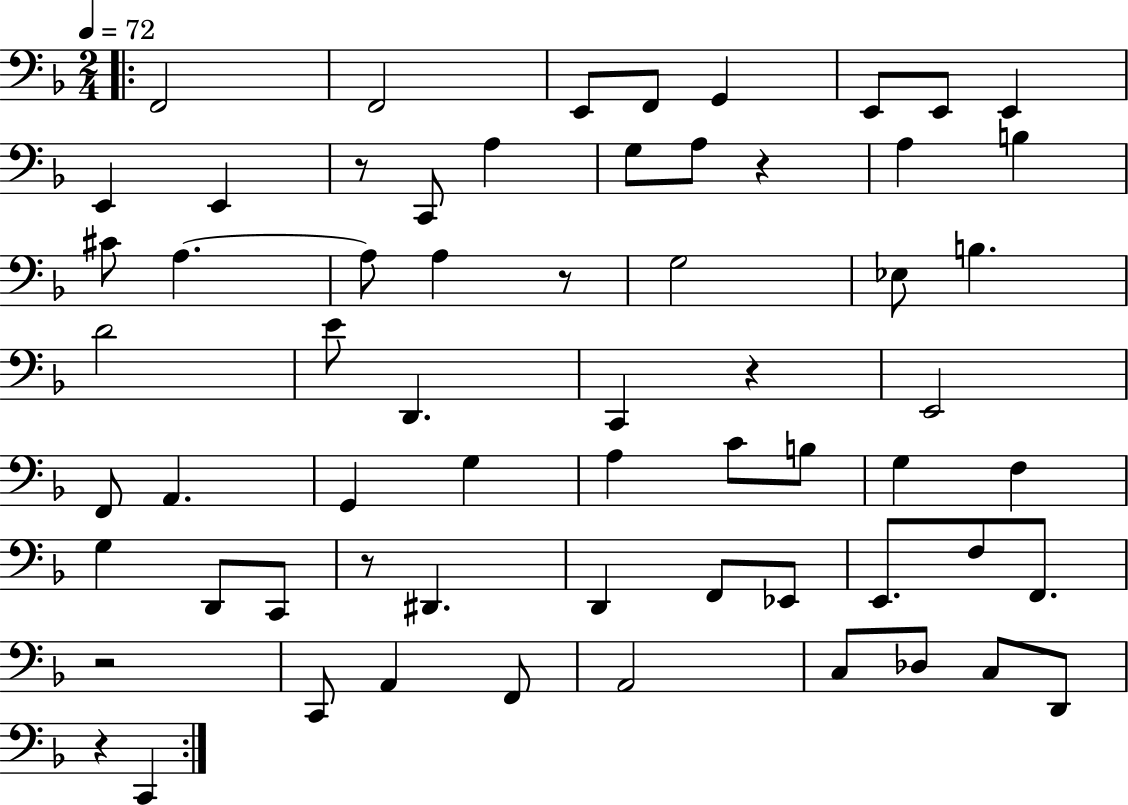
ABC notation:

X:1
T:
M:2/4
L:1/8
Q:1/4=72
K:F clef=bass
|: F,,4 | F,,4 | E,, F,, G,,2 | E,, E,, E,,2 |
E,,2 E,,2 | z C,, A,2 | G, A, z2 | A,2 =B,2 |
^C A,3- | A, A,2 z | G,4 | _E, =B,3 |
D4 | E D,,3 | C,,2 z2 | E,,4 |
F,, A,,3 | G,,2 G,2 | A,2 C =B, | G,2 F,2 |
G,2 D,, C,, | z ^D,,3 | D,,2 F,, _E,, | E,,3/2 F, F,,3/2 |
z4 | C,, A,,2 F,, | A,,4 | C, _D, C, =D,, |
z2 C,,2 :|